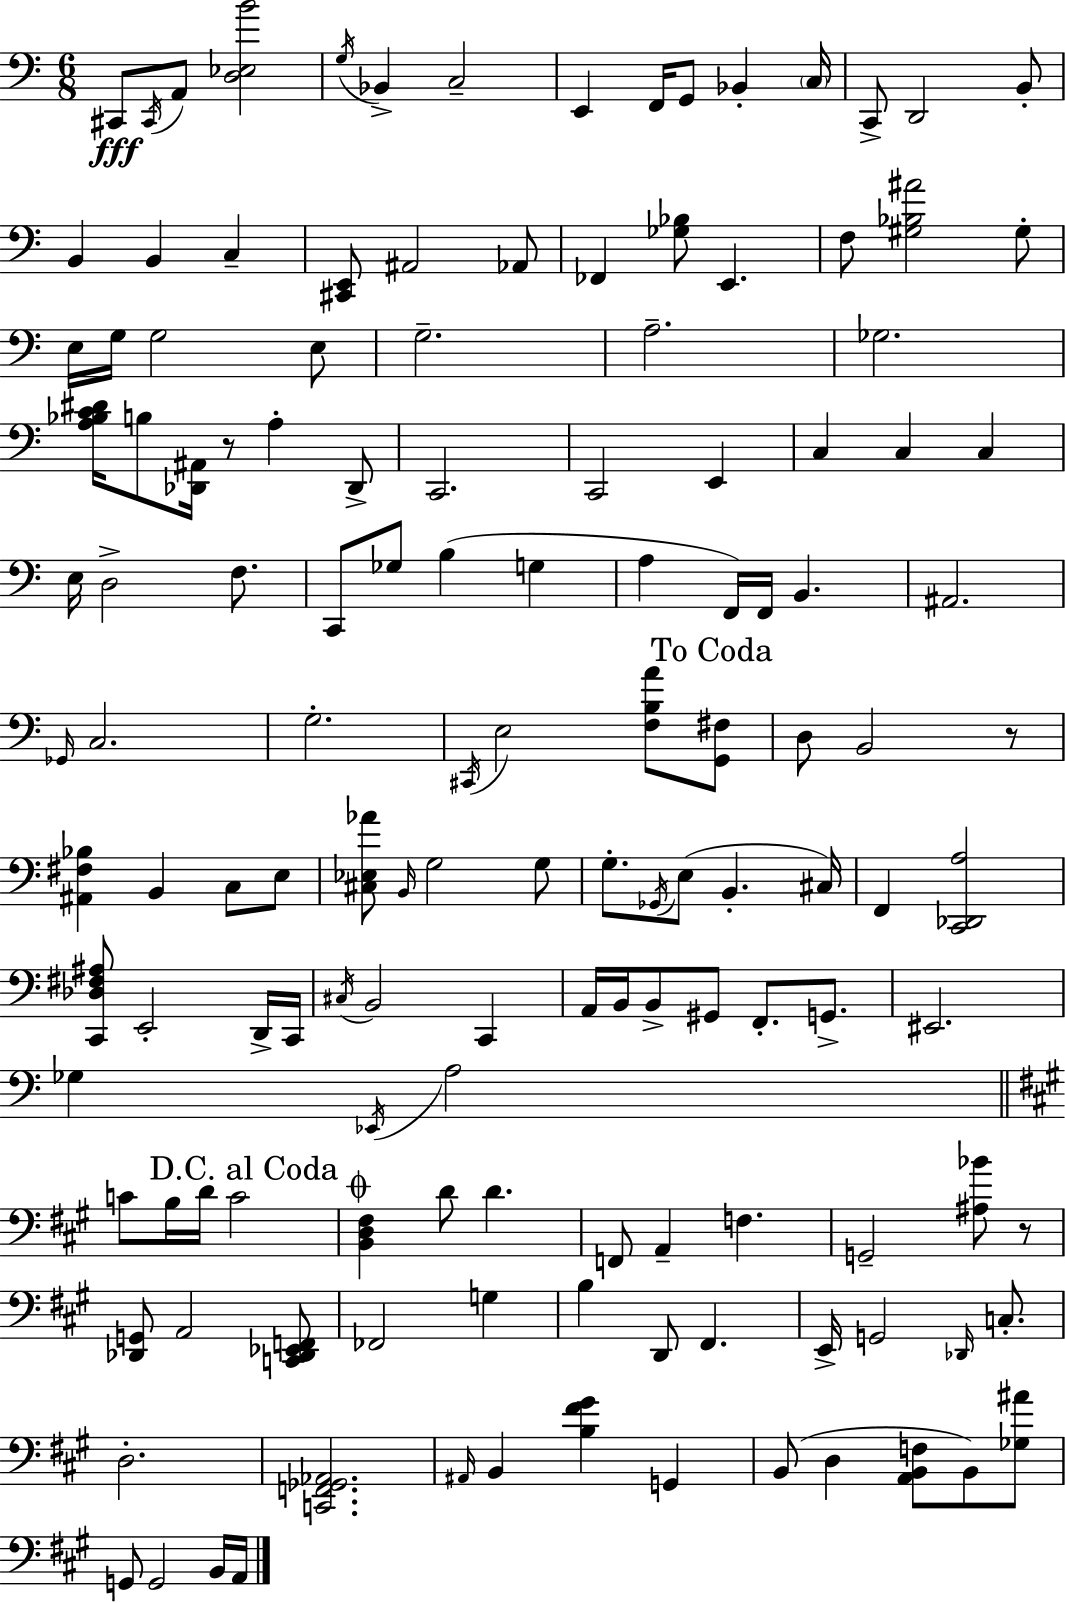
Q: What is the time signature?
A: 6/8